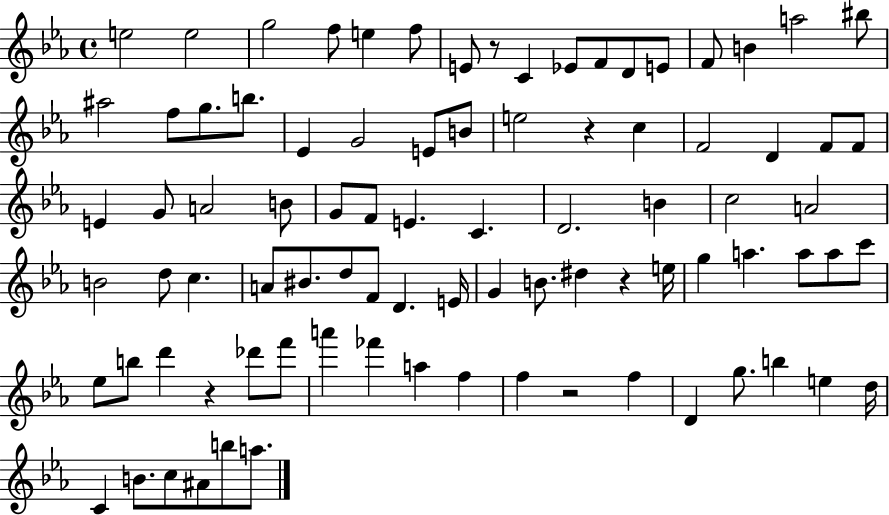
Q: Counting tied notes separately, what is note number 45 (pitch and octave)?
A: C5